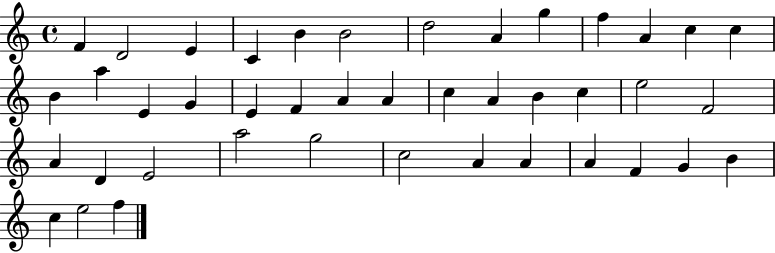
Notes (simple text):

F4/q D4/h E4/q C4/q B4/q B4/h D5/h A4/q G5/q F5/q A4/q C5/q C5/q B4/q A5/q E4/q G4/q E4/q F4/q A4/q A4/q C5/q A4/q B4/q C5/q E5/h F4/h A4/q D4/q E4/h A5/h G5/h C5/h A4/q A4/q A4/q F4/q G4/q B4/q C5/q E5/h F5/q